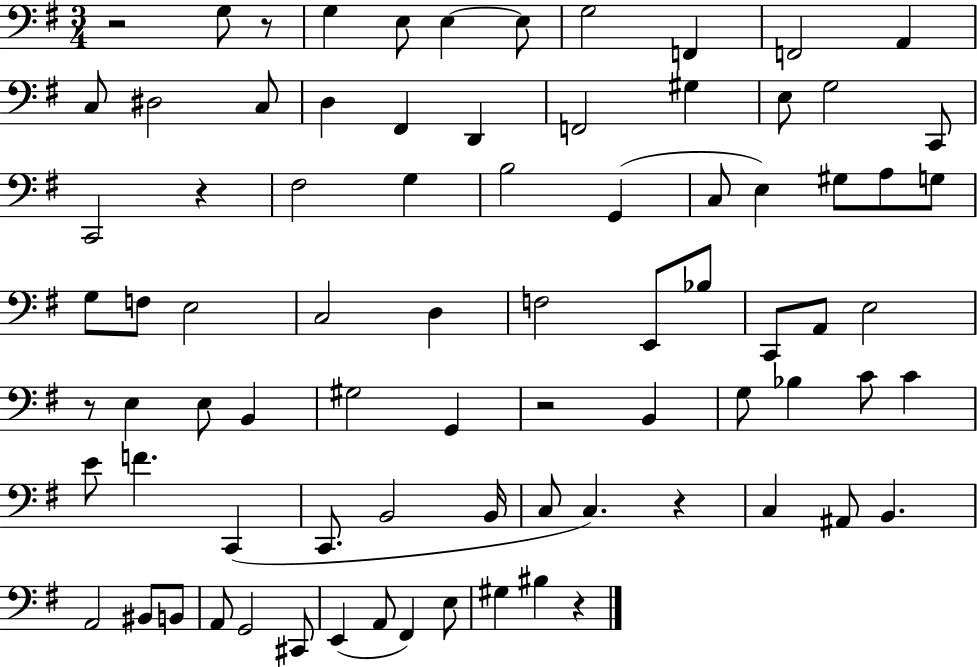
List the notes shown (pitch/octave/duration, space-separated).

R/h G3/e R/e G3/q E3/e E3/q E3/e G3/h F2/q F2/h A2/q C3/e D#3/h C3/e D3/q F#2/q D2/q F2/h G#3/q E3/e G3/h C2/e C2/h R/q F#3/h G3/q B3/h G2/q C3/e E3/q G#3/e A3/e G3/e G3/e F3/e E3/h C3/h D3/q F3/h E2/e Bb3/e C2/e A2/e E3/h R/e E3/q E3/e B2/q G#3/h G2/q R/h B2/q G3/e Bb3/q C4/e C4/q E4/e F4/q. C2/q C2/e. B2/h B2/s C3/e C3/q. R/q C3/q A#2/e B2/q. A2/h B#2/e B2/e A2/e G2/h C#2/e E2/q A2/e F#2/q E3/e G#3/q B#3/q R/q